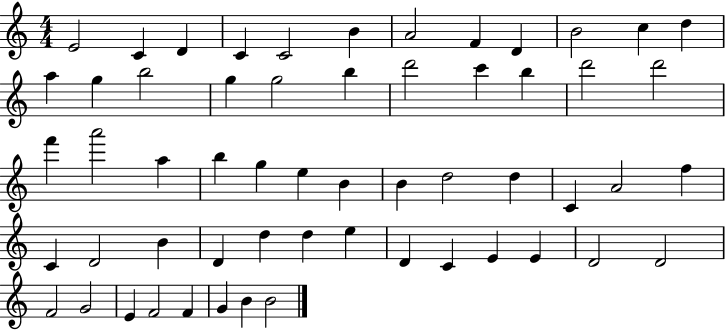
X:1
T:
M:4/4
L:1/8
K:C
E4 C2 D2 | C2 C4 B2 | A4 F2 D2 | B4 c2 d2 |
a2 g2 b4 | g2 g4 b2 | d'4 c'2 b2 | d'4 d'4 |
f'2 a'4 a2 | b2 g2 e2 B2 | B2 d4 d2 | C2 A4 f2 |
C2 D4 B2 | D2 d2 d2 e2 | D2 C2 E2 E2 | D4 D4 |
F4 G4 | E2 F4 F2 | G2 B2 B4 |]